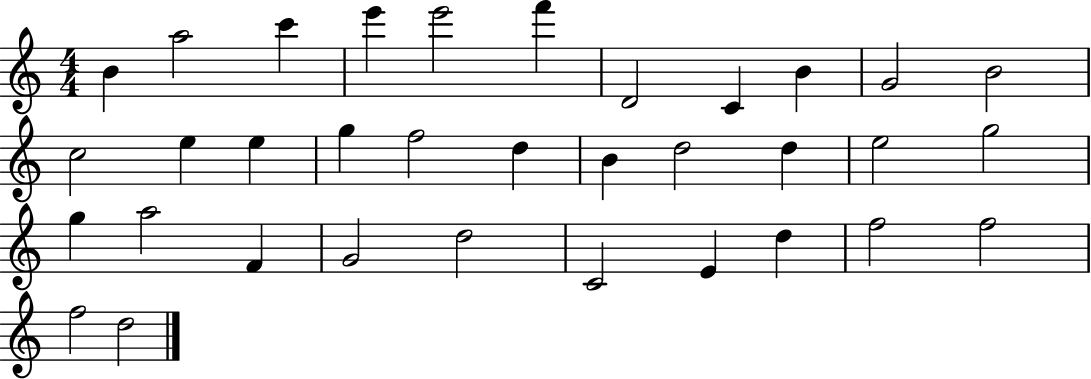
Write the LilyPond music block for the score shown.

{
  \clef treble
  \numericTimeSignature
  \time 4/4
  \key c \major
  b'4 a''2 c'''4 | e'''4 e'''2 f'''4 | d'2 c'4 b'4 | g'2 b'2 | \break c''2 e''4 e''4 | g''4 f''2 d''4 | b'4 d''2 d''4 | e''2 g''2 | \break g''4 a''2 f'4 | g'2 d''2 | c'2 e'4 d''4 | f''2 f''2 | \break f''2 d''2 | \bar "|."
}